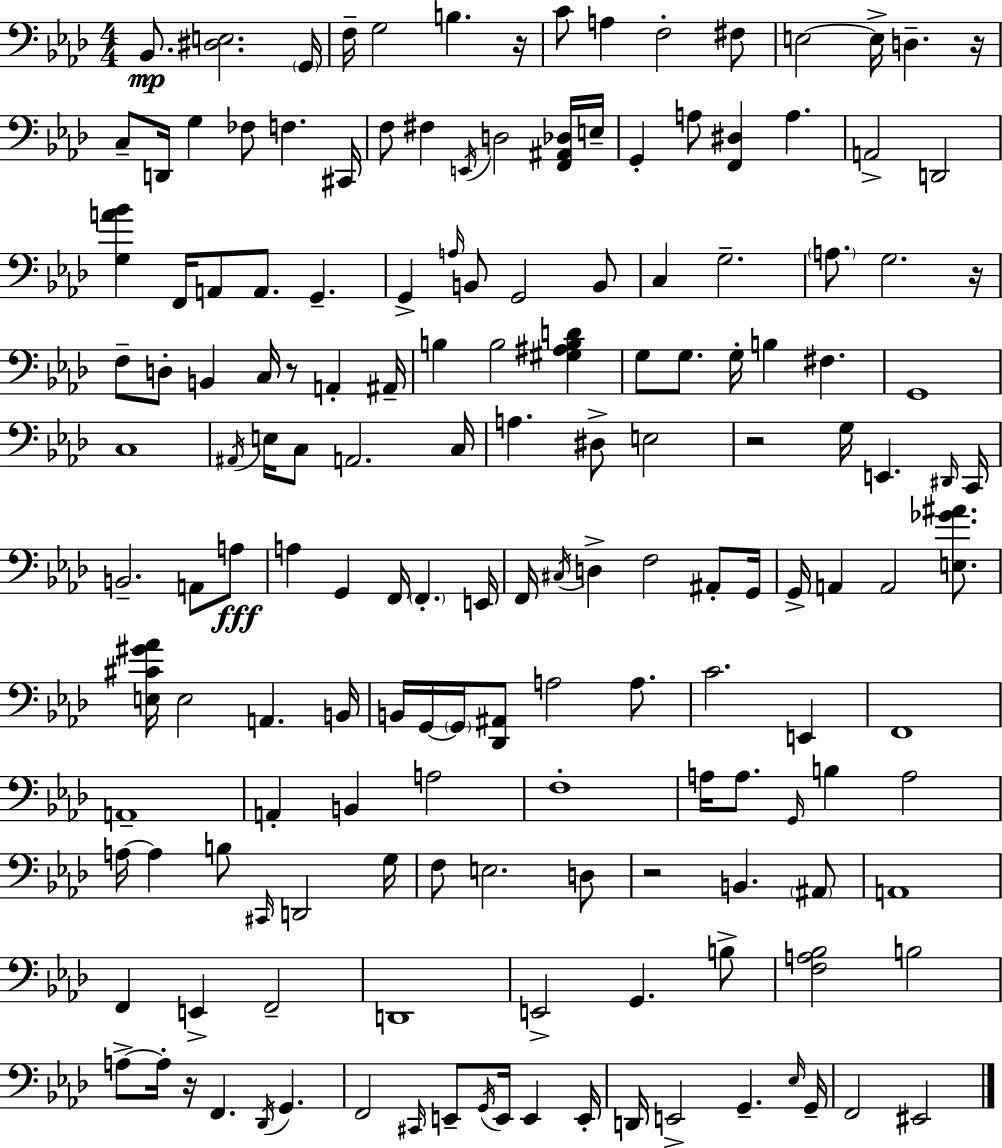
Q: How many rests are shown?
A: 7